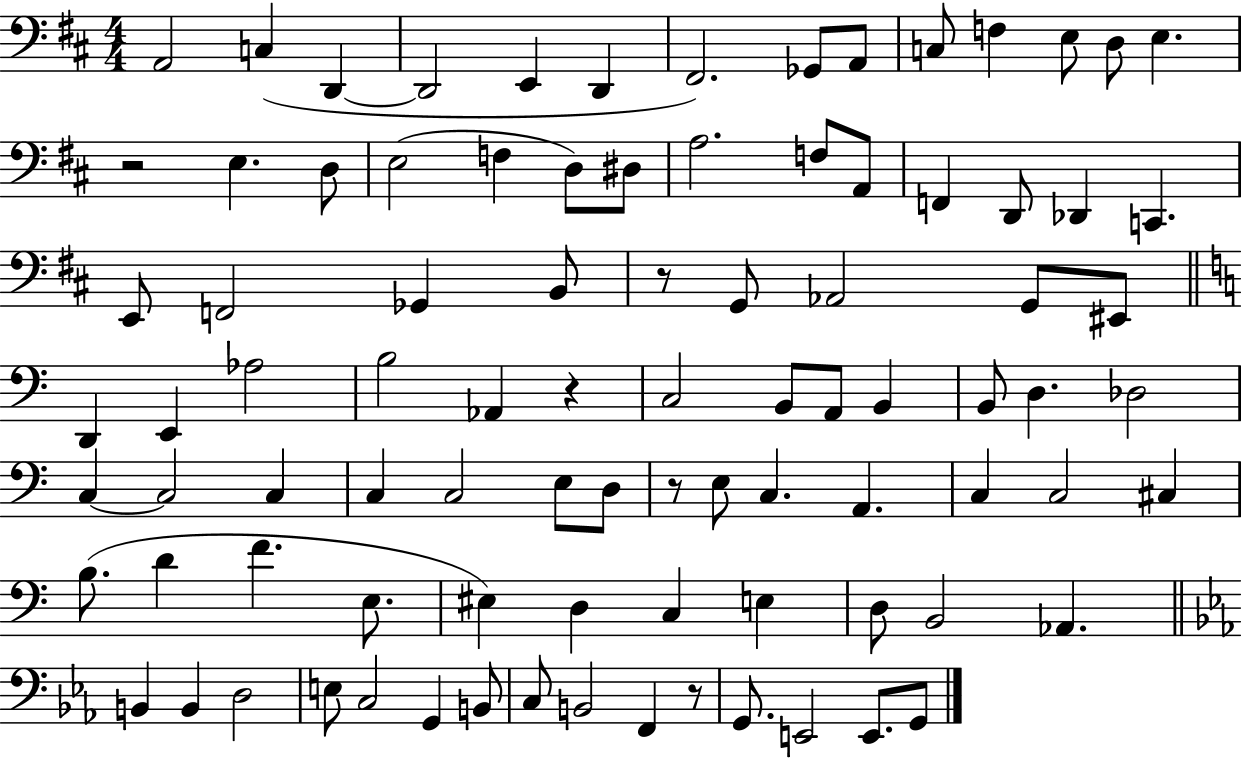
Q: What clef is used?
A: bass